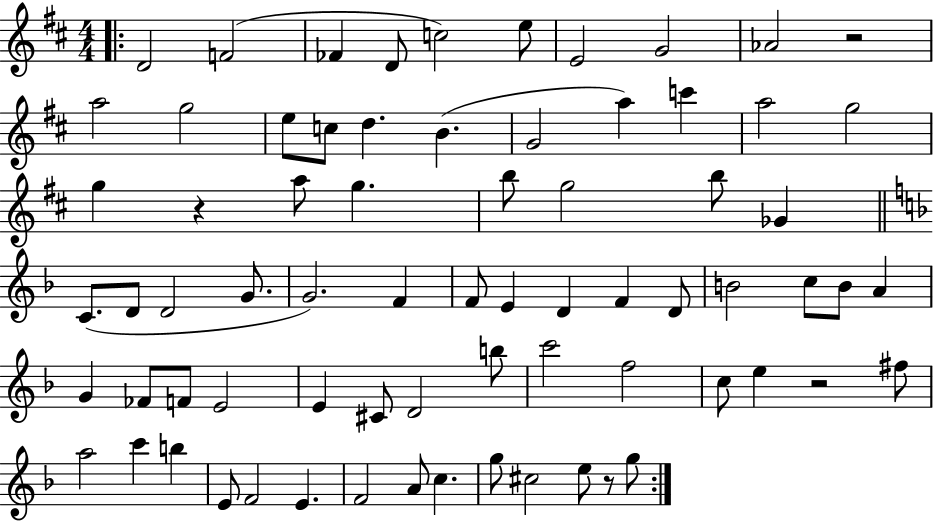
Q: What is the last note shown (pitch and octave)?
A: G5